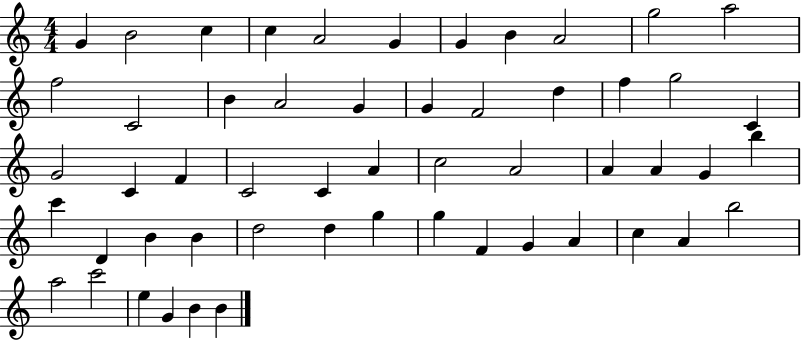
X:1
T:
M:4/4
L:1/8
K:C
G2 B4 c2 | c2 A4 G2 | G2 B2 A4 | g4 a4 |
f4 C4 | B2 A4 G2 | G2 F4 d2 | f2 g4 C2 |
G4 C2 F2 | C4 C2 A2 | c4 A4 | A2 A2 G2 b2 |
c'2 D2 B2 B2 | d4 d2 g2 | g2 F2 G2 A2 | c2 A2 b4 |
a4 c'4 | e2 G2 B2 B2 |]